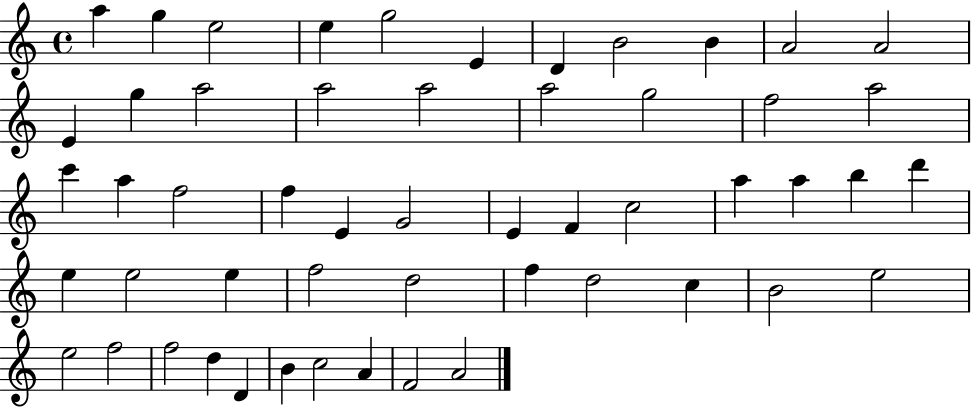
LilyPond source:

{
  \clef treble
  \time 4/4
  \defaultTimeSignature
  \key c \major
  a''4 g''4 e''2 | e''4 g''2 e'4 | d'4 b'2 b'4 | a'2 a'2 | \break e'4 g''4 a''2 | a''2 a''2 | a''2 g''2 | f''2 a''2 | \break c'''4 a''4 f''2 | f''4 e'4 g'2 | e'4 f'4 c''2 | a''4 a''4 b''4 d'''4 | \break e''4 e''2 e''4 | f''2 d''2 | f''4 d''2 c''4 | b'2 e''2 | \break e''2 f''2 | f''2 d''4 d'4 | b'4 c''2 a'4 | f'2 a'2 | \break \bar "|."
}